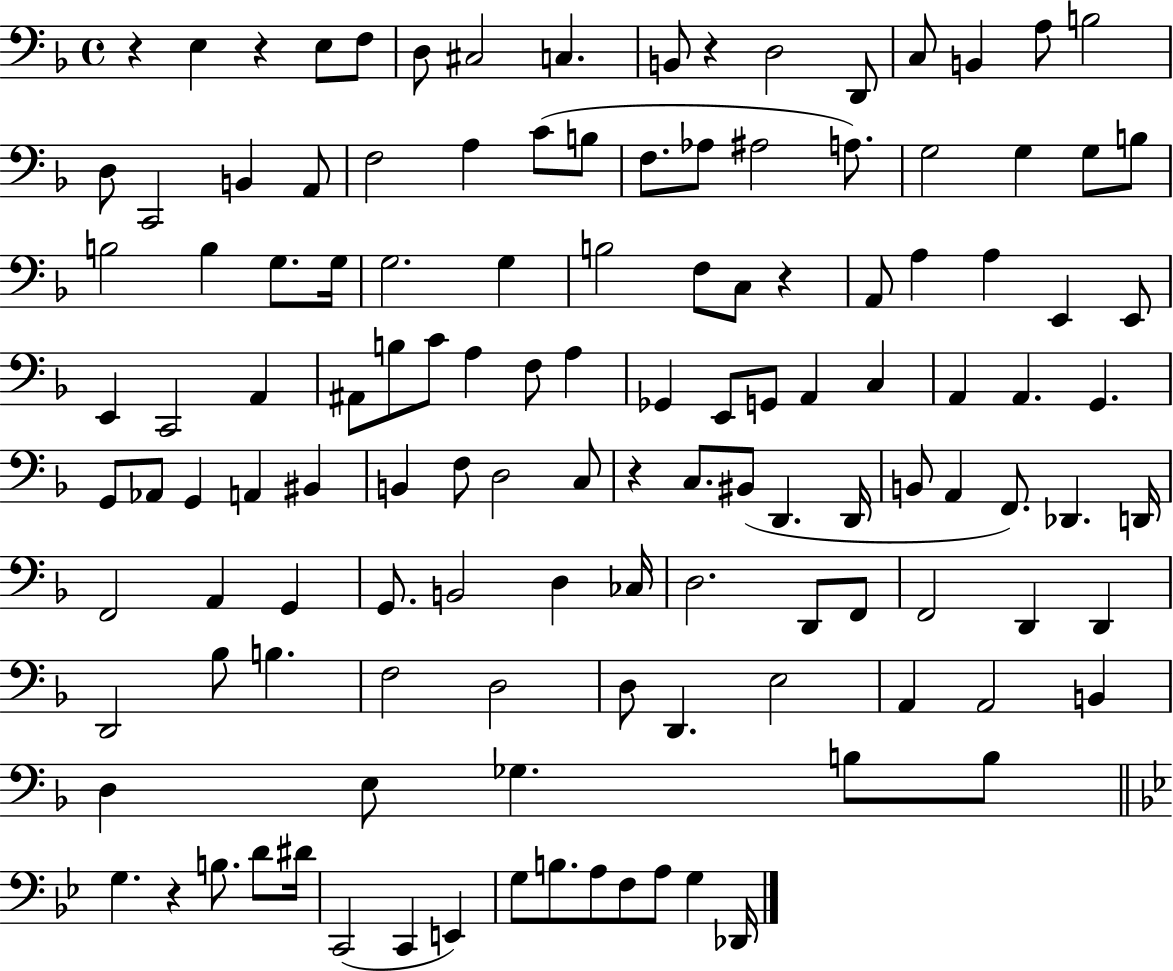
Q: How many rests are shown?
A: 6